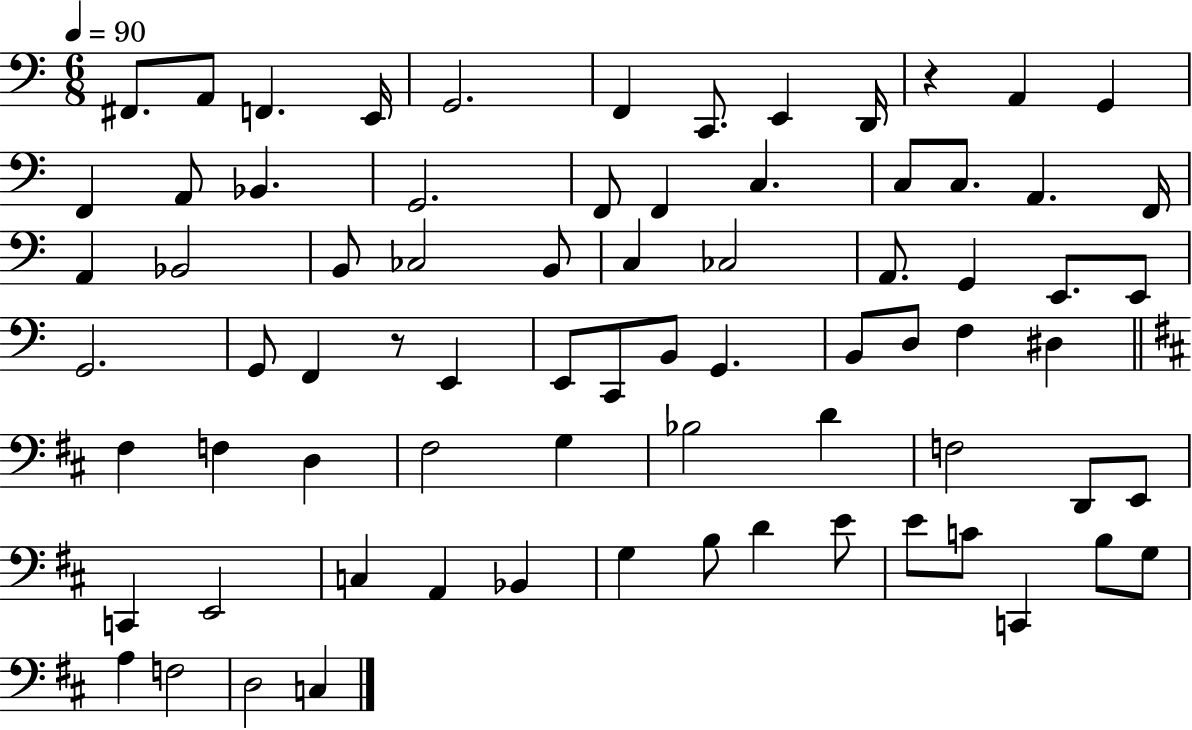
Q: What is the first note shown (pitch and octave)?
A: F#2